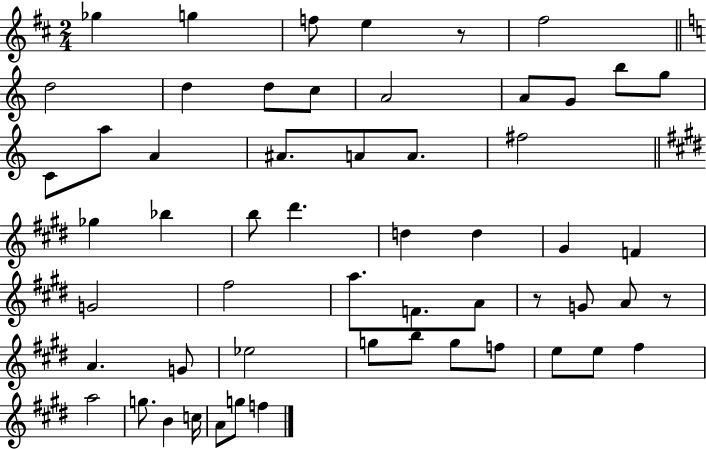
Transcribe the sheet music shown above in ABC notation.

X:1
T:
M:2/4
L:1/8
K:D
_g2 =g2 | =f e2 z | f4 ||
K:C
d4 | d2 d c | A4 | A G b g |
C a A2 | ^A3/2 =A =A3/2 | ^f4 ||
K:E
_g2 _b2 | b d'3 | =d2 =d2 | G2 =F2 |
=G4 | f4 | a3/2 =F3/2 A | z =G A z |
A3 =G | _e4 | =g b =g =f | e e f2 |
a4 | =g3/2 B2 =c/2 | A =g =f2 |]